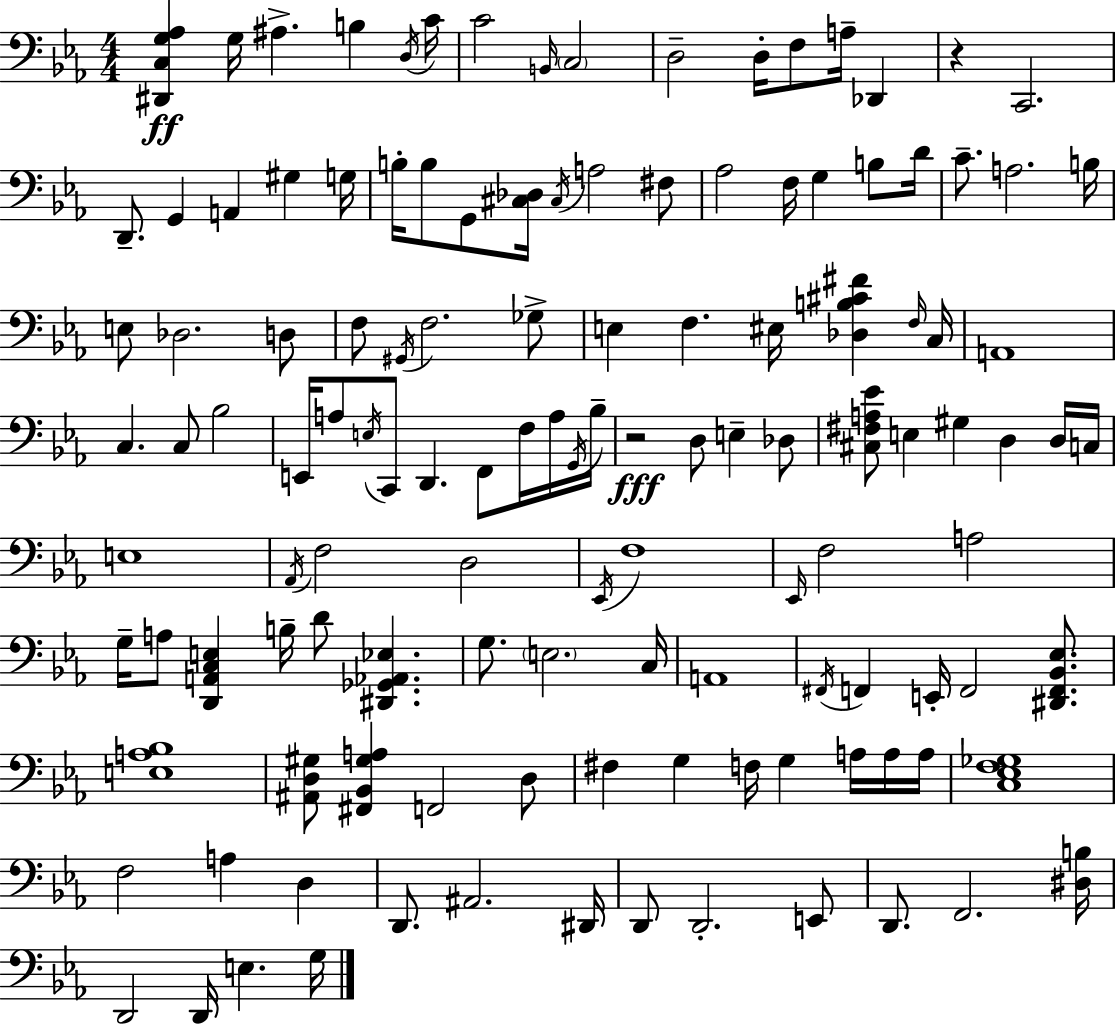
[D#2,C3,G3,Ab3]/q G3/s A#3/q. B3/q {D3/s} C4/s C4/h {B2/s} C3/h D3/h D3/s F3/e A3/s Db2/q R/q C2/h. D2/e. G2/q A2/q G#3/q G3/s B3/s B3/e G2/e [C#3,Db3]/s {C#3/s} A3/h F#3/e Ab3/h F3/s G3/q B3/e D4/s C4/e. A3/h. B3/s E3/e Db3/h. D3/e F3/e {G#2/s} F3/h. Gb3/e E3/q F3/q. E#3/s [Db3,B3,C#4,F#4]/q {F3/s} C3/s A2/w C3/q. C3/e Bb3/h E2/s A3/e {E3/s} C2/e D2/q. F2/e F3/s A3/s {G2/s} Bb3/s R/h D3/e E3/q Db3/e [C#3,F#3,A3,Eb4]/e E3/q G#3/q D3/q D3/s C3/s E3/w {Ab2/s} F3/h D3/h {Eb2/s} F3/w {Eb2/s} F3/h A3/h G3/s A3/e [D2,A2,C3,E3]/q B3/s D4/e [D#2,Gb2,Ab2,Eb3]/q. G3/e. E3/h. C3/s A2/w {F#2/s} F2/q E2/s F2/h [D#2,F2,Bb2,Eb3]/e. [E3,A3,Bb3]/w [A#2,D3,G#3]/e [F#2,Bb2,G#3,A3]/q F2/h D3/e F#3/q G3/q F3/s G3/q A3/s A3/s A3/s [C3,Eb3,F3,Gb3]/w F3/h A3/q D3/q D2/e. A#2/h. D#2/s D2/e D2/h. E2/e D2/e. F2/h. [D#3,B3]/s D2/h D2/s E3/q. G3/s